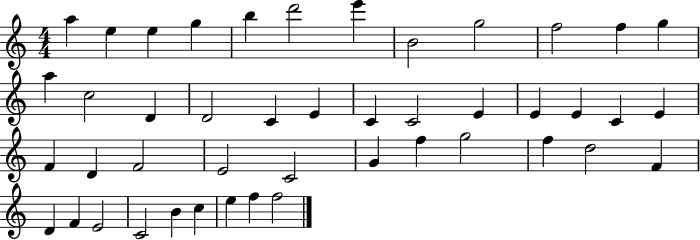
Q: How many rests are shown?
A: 0